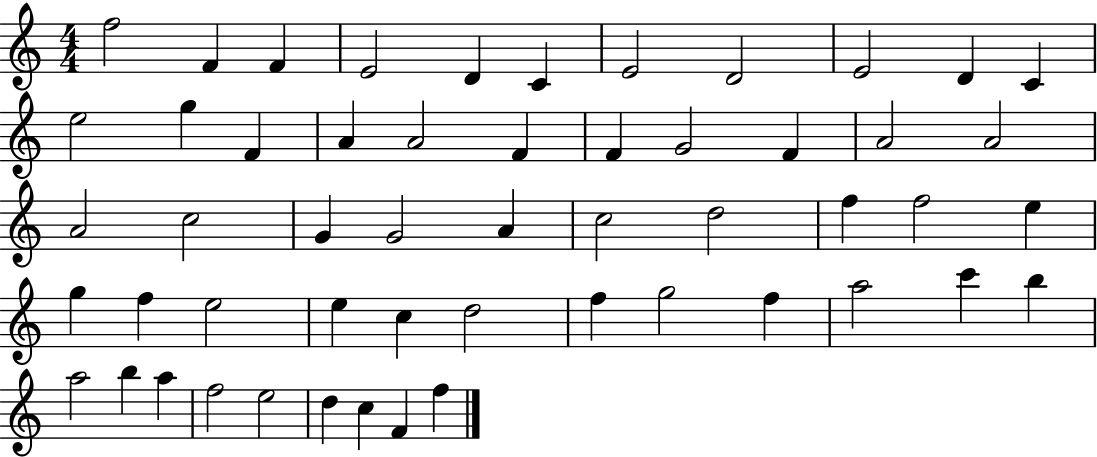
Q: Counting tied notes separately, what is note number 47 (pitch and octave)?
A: A5